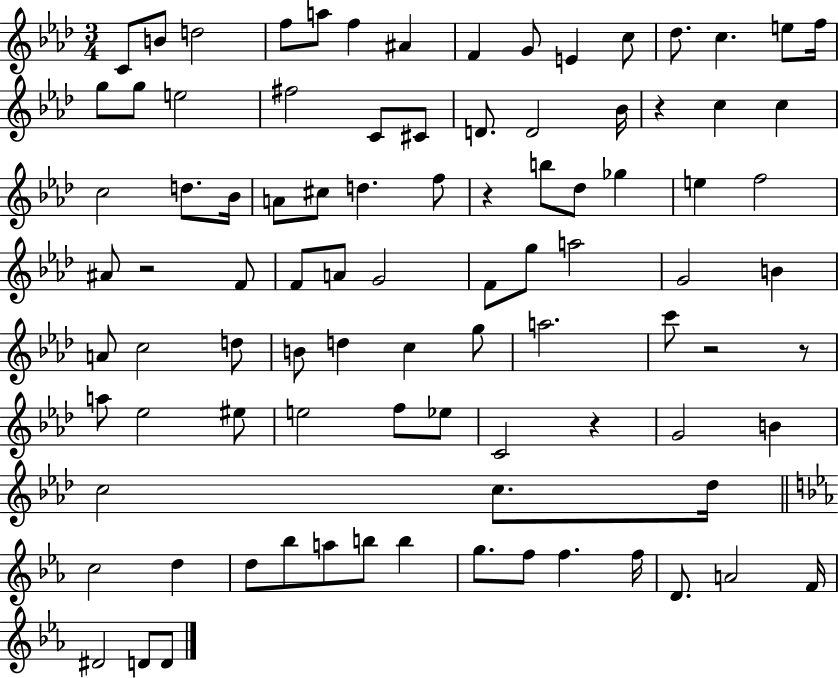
C4/e B4/e D5/h F5/e A5/e F5/q A#4/q F4/q G4/e E4/q C5/e Db5/e. C5/q. E5/e F5/s G5/e G5/e E5/h F#5/h C4/e C#4/e D4/e. D4/h Bb4/s R/q C5/q C5/q C5/h D5/e. Bb4/s A4/e C#5/e D5/q. F5/e R/q B5/e Db5/e Gb5/q E5/q F5/h A#4/e R/h F4/e F4/e A4/e G4/h F4/e G5/e A5/h G4/h B4/q A4/e C5/h D5/e B4/e D5/q C5/q G5/e A5/h. C6/e R/h R/e A5/e Eb5/h E#5/e E5/h F5/e Eb5/e C4/h R/q G4/h B4/q C5/h C5/e. Db5/s C5/h D5/q D5/e Bb5/e A5/e B5/e B5/q G5/e. F5/e F5/q. F5/s D4/e. A4/h F4/s D#4/h D4/e D4/e